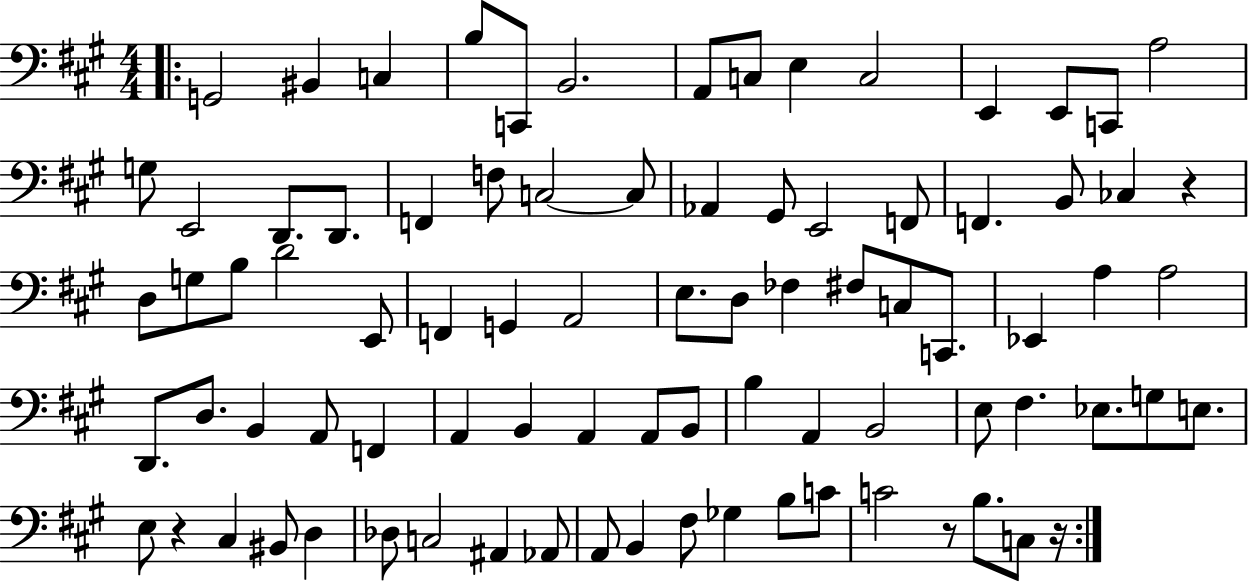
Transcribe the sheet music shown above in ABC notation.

X:1
T:
M:4/4
L:1/8
K:A clef=bass
|: =G,,4 ^B,,2 =C,2 | B, =C,, B,,6 | A,, =C, E,2 =C,4 | E,,2 E,, =C,, A,4 |
=G, E,,4 D,,3/2 D,,3/2 | =F,,2 =F, =C,4- =C, | _A,,2 G,, E,,4 =F,, | =F,,3 B,, _C,2 z2 |
D, =G, B, D4 E,, | =F,,2 =G,,2 A,,4 | E,3/2 D, _F,2 ^F, =C, =C,,3/2 | _E,,2 A,2 A,4 |
D,,3/2 D,3/2 B,,2 A,, =F,,2 | A,,2 B,,2 A,,2 A,, B,, | B,2 A,,2 B,,4 | E, F,3 _E,3/2 =G, =E,3/2 |
E, z2 C,2 ^B,, D,2 | _D, =C,4 ^A,,2 _A,, | A,, B,,2 F, _G,2 B, =C | =C4 z B,3/2 =C, z/2 :|